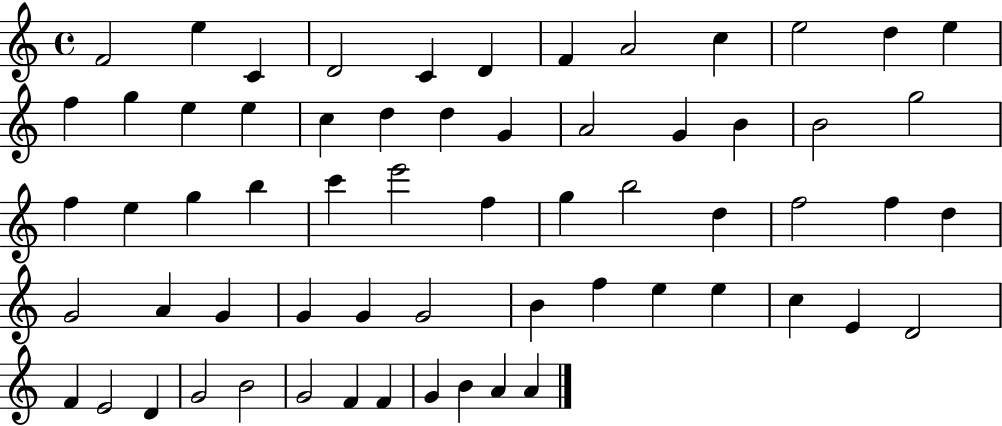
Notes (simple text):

F4/h E5/q C4/q D4/h C4/q D4/q F4/q A4/h C5/q E5/h D5/q E5/q F5/q G5/q E5/q E5/q C5/q D5/q D5/q G4/q A4/h G4/q B4/q B4/h G5/h F5/q E5/q G5/q B5/q C6/q E6/h F5/q G5/q B5/h D5/q F5/h F5/q D5/q G4/h A4/q G4/q G4/q G4/q G4/h B4/q F5/q E5/q E5/q C5/q E4/q D4/h F4/q E4/h D4/q G4/h B4/h G4/h F4/q F4/q G4/q B4/q A4/q A4/q